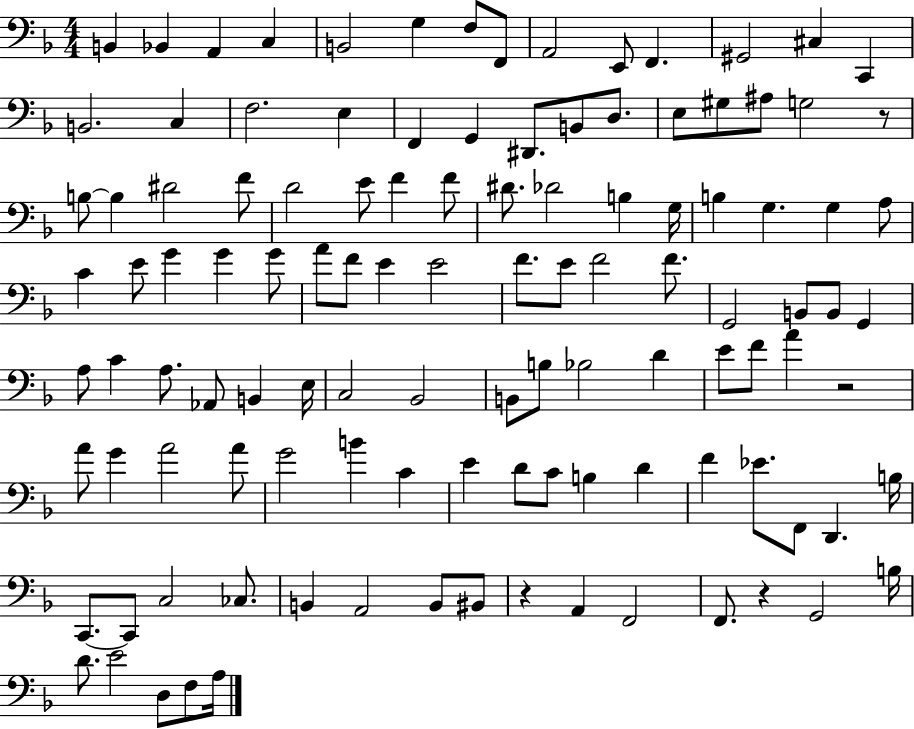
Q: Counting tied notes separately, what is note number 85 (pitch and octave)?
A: C4